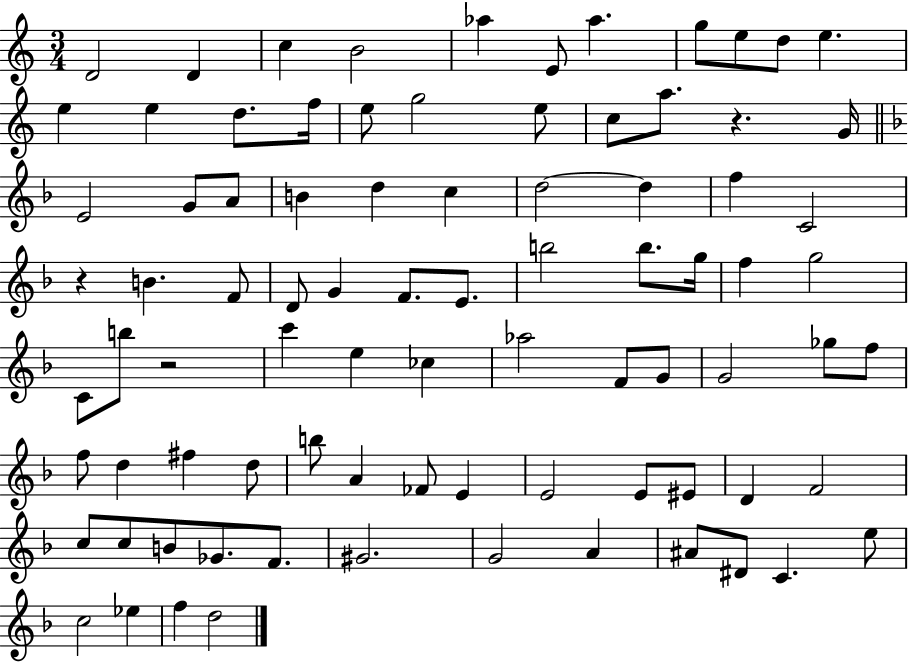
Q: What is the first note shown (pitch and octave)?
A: D4